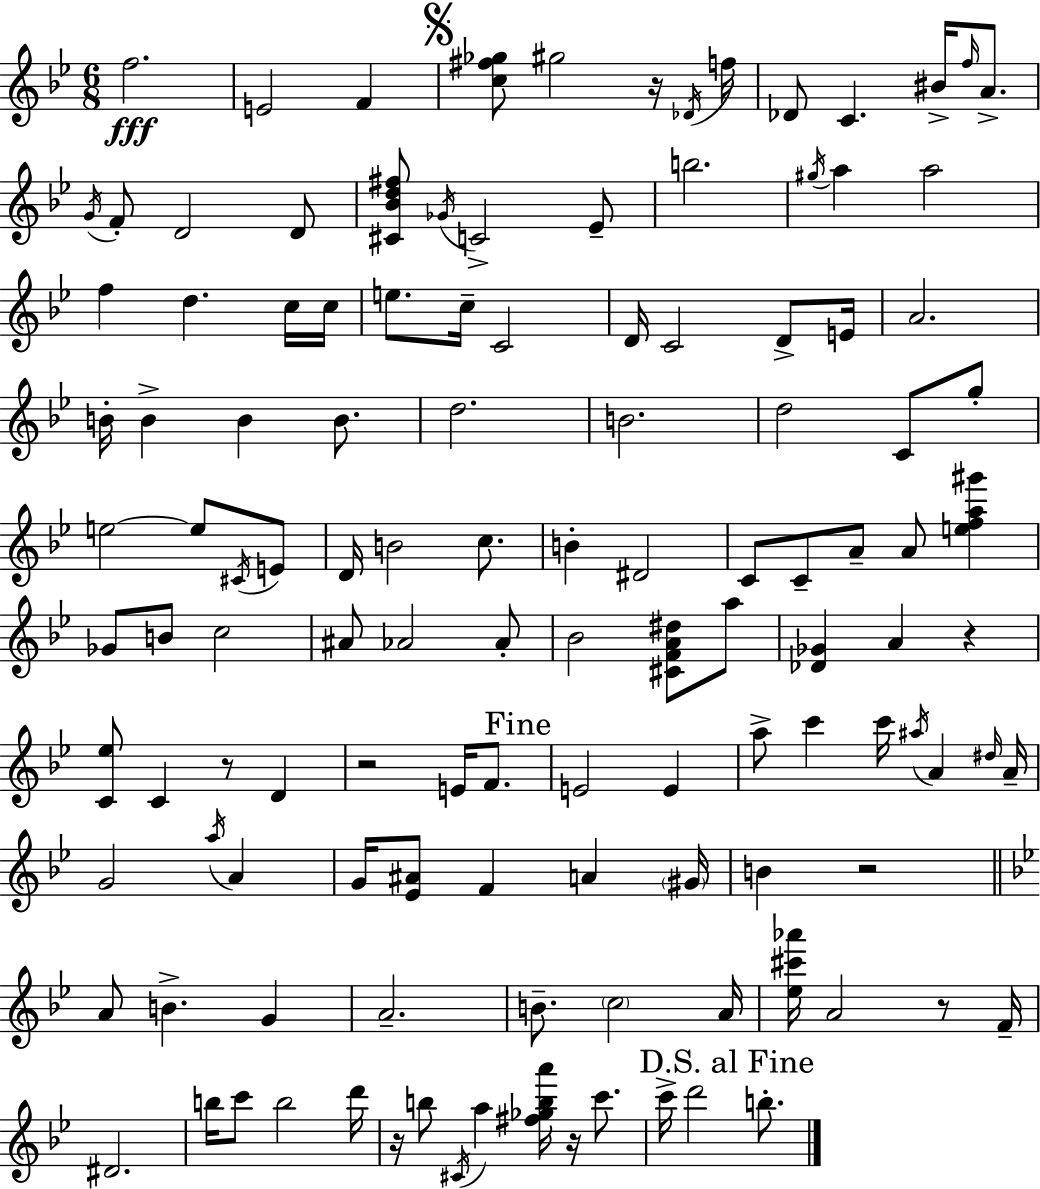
X:1
T:
M:6/8
L:1/8
K:Bb
!fff!f6 | =E4 F2 !segno!| [c^f_g] ^g4 z/2 {/_D/2} =f/2 | _D C3 !accent!^B/2 {f/2} !accent!A3/2 |
{/G/2} .F D4 D | [^CBd^f] {/_G/2} !accent!=C4 !tenuto!E | =b6 | {/^g/2} a2 a4 |
f2 d3 c/2 c/2 | =e3/2 !tenuto!c/2 C4 | D/2 C4 !accent!D =E/2 | A6 |
.=B/2 !accent!=B2 =B2 =B3/2 | d6 | =B6 | d4 C .g |
=e4- =e {/^C/2} =E | D/2 =B4 c3/2 | .=B2 ^D4 | C !tenuto!C !tenuto!A A [=efa^g']2 |
_G =B c4 | ^A _A4 ._A | B4 [^CFA^d] a | [_D_G]2 A2 z2 |
[Ce] C2 z D2 | z4 =E/2 F3/2 "^Fine"| =E4 =E2 | !accent!a c'2 c'/2 {/^a/2} =A2 {^d/2} !tenuto!=A/2 |
G4 {/a/2} A2 | G/2 [E^A] F2 =A2 ^G/2 | =B2 z4 ||
K:Bb
A !accent!=B3 G2 | !tenuto!A6 | !tenuto!=B3/2 c4 A/2 | [e^c'_a']/2 =A4 z !tenuto!F/2 |
^D6 | =b/2 c' =b4 d'/2 | z/2 =b {/^C/2} a2 [^f_g=ba']/2 z/2 =c'3/2 | !accent!c'/2 d'4 .=b3/2 "^D.S. al Fine"|]